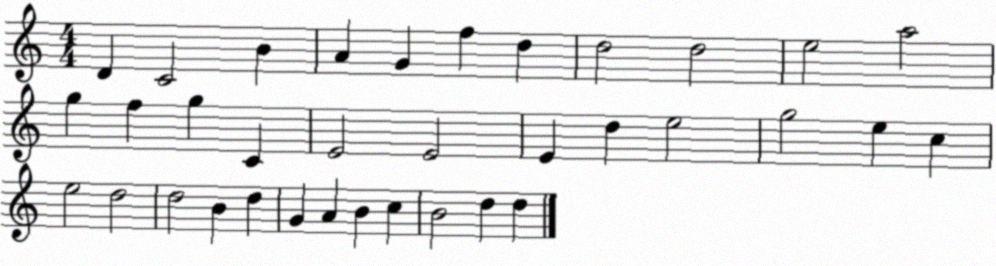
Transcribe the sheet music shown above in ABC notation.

X:1
T:
M:4/4
L:1/8
K:C
D2 C4 B2 | A2 G2 f2 d2 | d4 d4 | e4 a4 |
g2 f2 g2 C2 | E4 E4 | E2 d2 e4 | g4 e2 c2 |
e4 d4 | d4 B2 d2 | G2 A2 B2 c2 | B4 d2 d2 |]